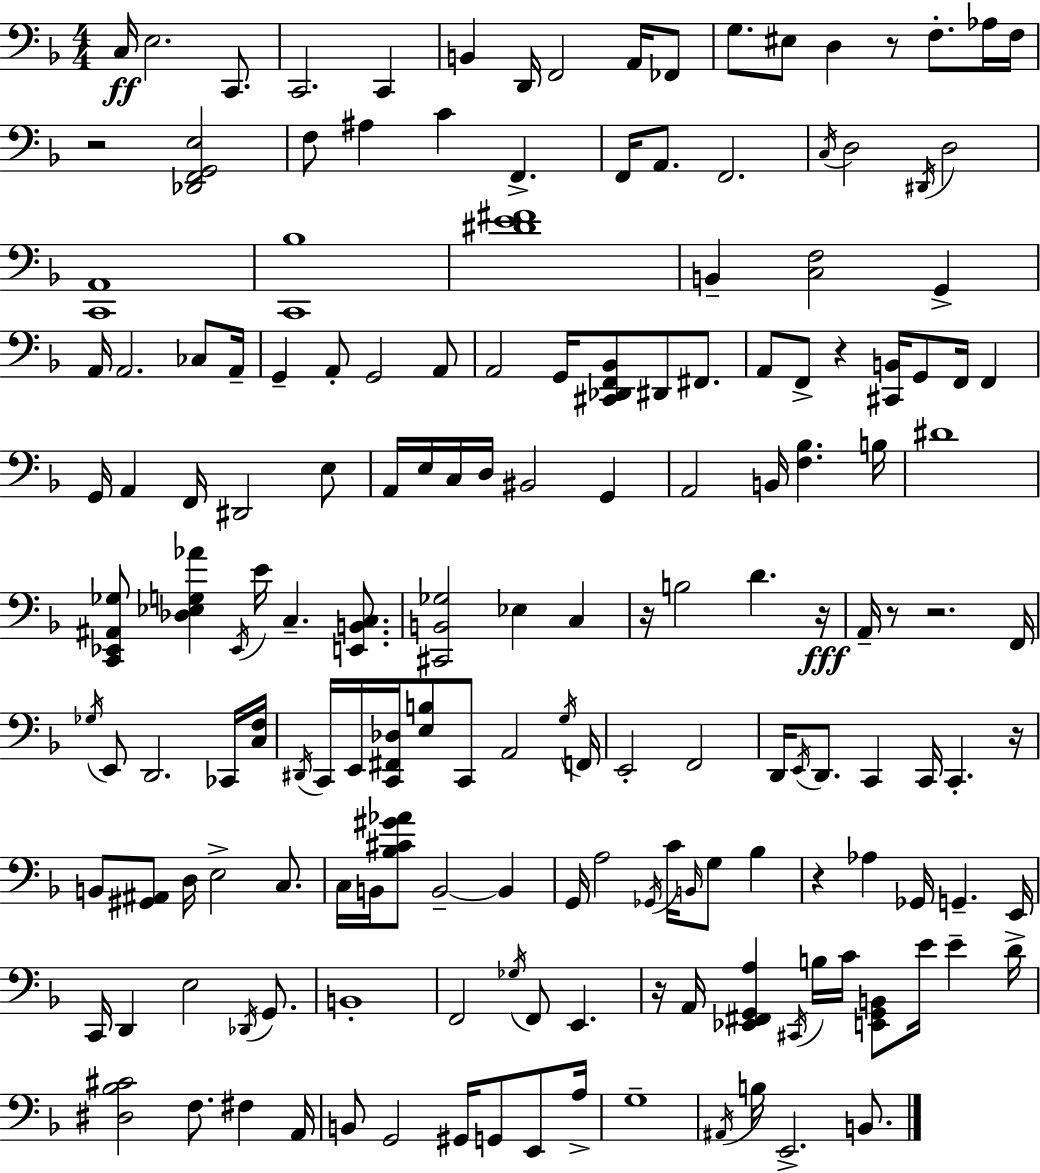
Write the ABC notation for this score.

X:1
T:
M:4/4
L:1/8
K:F clef=bass
!ff!C,/2 E,6 C,,3/2 | C,,6 C,,2 | =B,,2 D,,/2 F,,4 A,,/2 _F,, | G,3/2 ^E, D,2 z .F,3/2 _A,/2 F,/2 |
z4 [_D,,F,,G,,E,]4 | F, ^A,2 C2 !accent!F,,3 | F,,/2 A,,3/2 F,,6 | {/C,/2} D,4 {/^D,,/2} =D,4 |
[C,,A,,]8 | [C,,B,]8 | [^DE^F]8 | !tenuto!=B,,2 [C,F,]4 !accent!G,,2 |
A,,/2 A,,6 _C, !tenuto!A,,/2 | !tenuto!G,,2 .A,, G,,4 A,, | A,,4 G,,/2 [^C,,_D,,F,,B,,] ^D,, ^F,,3/2 | A,, !accent!F,, z2 [^C,,=B,,]/2 G,, F,,/2 F,,2 |
G,,/2 A,,2 F,,/2 ^D,,4 E, | A,,/2 E,/2 C,/2 D,/2 ^B,,4 G,,2 | A,,4 =B,,/2 [F,_B,]3 =B,/2 | ^D8 |
[C,,_E,,^A,,_G,] [_D,_E,=G,_A]2 {/_E,,/2} =E/2 !tenuto!C,3 [=E,,=B,,C,]3/2 | [^C,,=B,,_G,]4 _E,2 =C,2 | z/2 =B,4 D3 !fff!z/2 | !tenuto!A,,/2 z z6 F,,/2 |
{/_G,/2} E,, D,,6 _C,,/2 [=C,F,]/2 | {/^D,,/2} C,,/2 E,,/2 [C,,^F,,_D,]/2 [E,=B,] C,, A,,4 {/G,/2} =F,,/2 | .E,,4 F,,4 | D,,/2 {/E,,/2} D,,3/2 C,,2 C,,/2 .C,,3 z/2 |
=B,, [^G,,^A,,] D,/2 !accent!E,4 C,3/2 | C,/2 =B,,/2 [_B,^C^G_A] !tenuto!=B,,4- =B,,2 | G,,/2 A,4 {/_G,,/2} C/2 {=B,,/2} =G, _B,2 | z2 _A,2 _G,,/2 !tenuto!=G,,3 E,,/2 |
C,,/2 D,,2 E,4 {/_D,,/2} G,,3/2 | .=B,,8 | F,,4 {/_G,/2} F,, E,,3 | z/2 A,,/2 [_E,,^F,,G,,A,]2 {/^C,,/2} =B,/2 =C/2 [=E,,G,,=B,,] =E/2 !tenuto!=E2 !accent!D/2 |
[^D,B,^C]4 F,3/2 ^F,2 A,,/2 | =B,, G,,4 ^G,,/2 =G,, E,, !accent!A,/2 | !tenuto!G,8 | {/^A,,/2} =B,/2 !accent!E,,6 =B,,3/2 |]